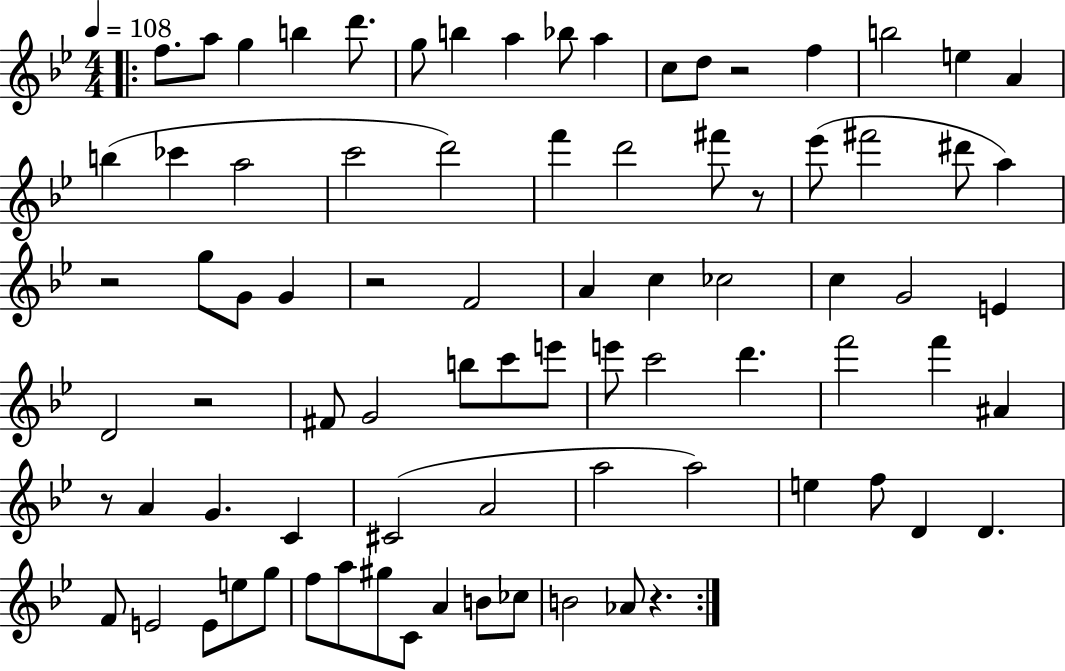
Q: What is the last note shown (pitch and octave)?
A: Ab4